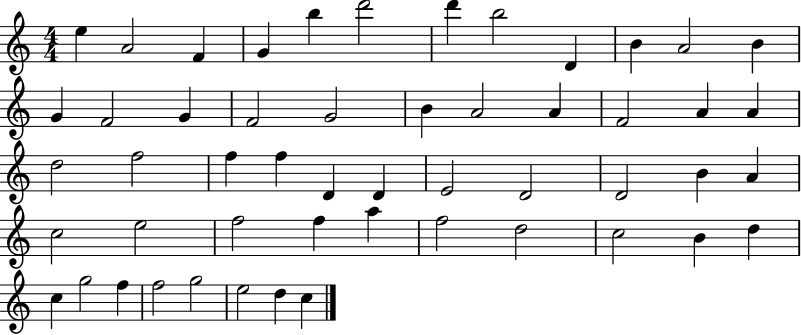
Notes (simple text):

E5/q A4/h F4/q G4/q B5/q D6/h D6/q B5/h D4/q B4/q A4/h B4/q G4/q F4/h G4/q F4/h G4/h B4/q A4/h A4/q F4/h A4/q A4/q D5/h F5/h F5/q F5/q D4/q D4/q E4/h D4/h D4/h B4/q A4/q C5/h E5/h F5/h F5/q A5/q F5/h D5/h C5/h B4/q D5/q C5/q G5/h F5/q F5/h G5/h E5/h D5/q C5/q